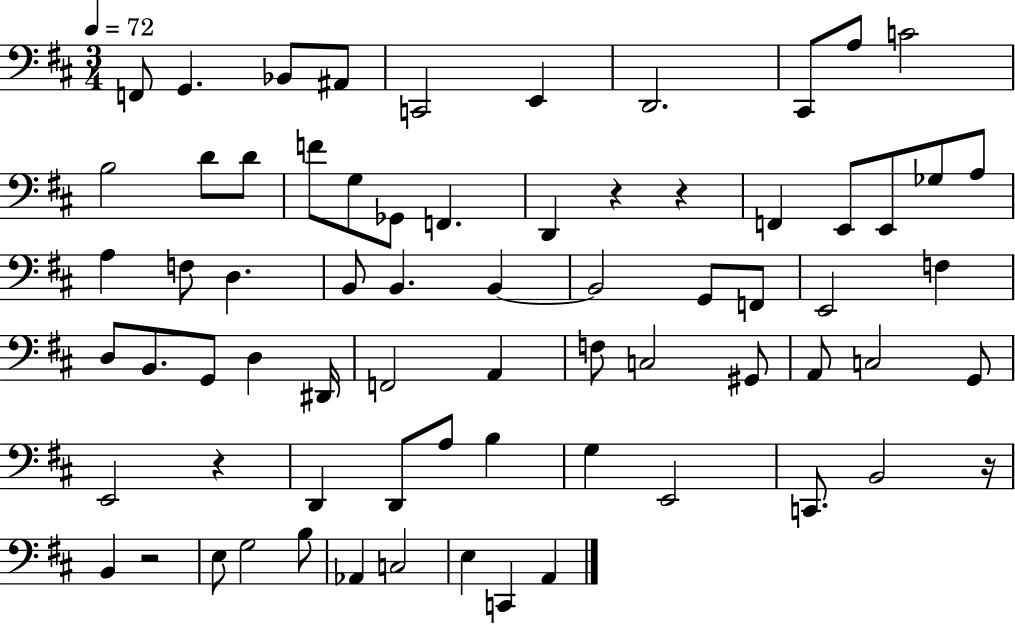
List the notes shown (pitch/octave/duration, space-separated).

F2/e G2/q. Bb2/e A#2/e C2/h E2/q D2/h. C#2/e A3/e C4/h B3/h D4/e D4/e F4/e G3/e Gb2/e F2/q. D2/q R/q R/q F2/q E2/e E2/e Gb3/e A3/e A3/q F3/e D3/q. B2/e B2/q. B2/q B2/h G2/e F2/e E2/h F3/q D3/e B2/e. G2/e D3/q D#2/s F2/h A2/q F3/e C3/h G#2/e A2/e C3/h G2/e E2/h R/q D2/q D2/e A3/e B3/q G3/q E2/h C2/e. B2/h R/s B2/q R/h E3/e G3/h B3/e Ab2/q C3/h E3/q C2/q A2/q